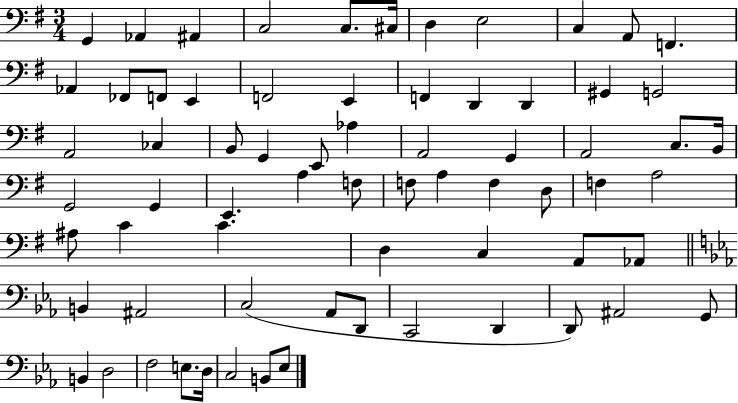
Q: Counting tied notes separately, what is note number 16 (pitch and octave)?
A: F2